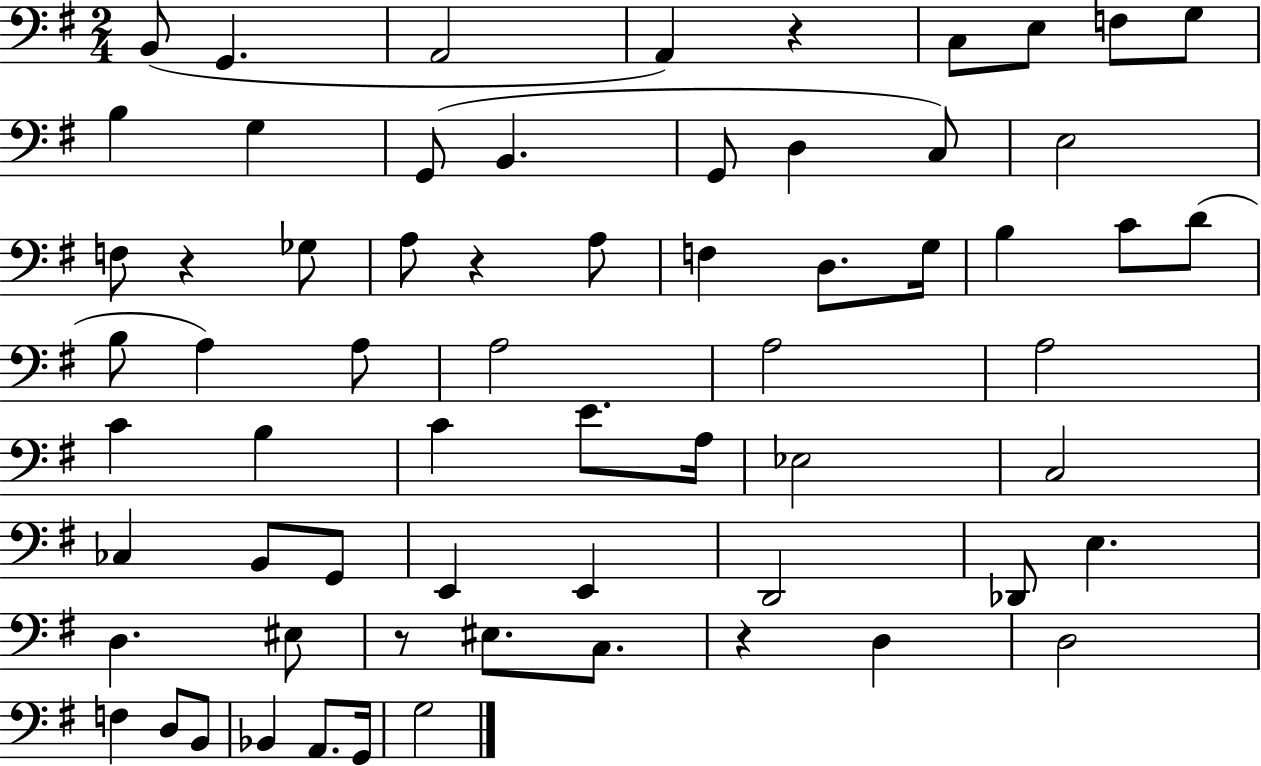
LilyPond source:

{
  \clef bass
  \numericTimeSignature
  \time 2/4
  \key g \major
  b,8( g,4. | a,2 | a,4) r4 | c8 e8 f8 g8 | \break b4 g4 | g,8( b,4. | g,8 d4 c8) | e2 | \break f8 r4 ges8 | a8 r4 a8 | f4 d8. g16 | b4 c'8 d'8( | \break b8 a4) a8 | a2 | a2 | a2 | \break c'4 b4 | c'4 e'8. a16 | ees2 | c2 | \break ces4 b,8 g,8 | e,4 e,4 | d,2 | des,8 e4. | \break d4. eis8 | r8 eis8. c8. | r4 d4 | d2 | \break f4 d8 b,8 | bes,4 a,8. g,16 | g2 | \bar "|."
}